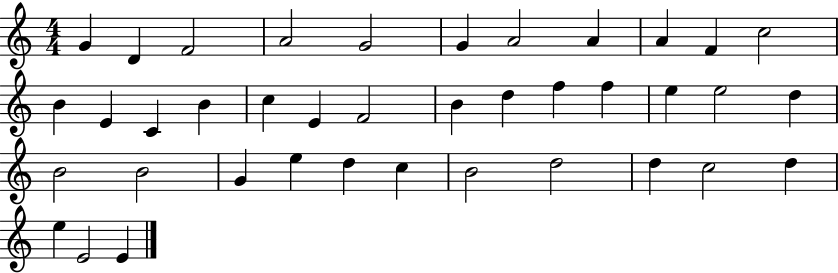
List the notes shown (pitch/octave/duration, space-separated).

G4/q D4/q F4/h A4/h G4/h G4/q A4/h A4/q A4/q F4/q C5/h B4/q E4/q C4/q B4/q C5/q E4/q F4/h B4/q D5/q F5/q F5/q E5/q E5/h D5/q B4/h B4/h G4/q E5/q D5/q C5/q B4/h D5/h D5/q C5/h D5/q E5/q E4/h E4/q